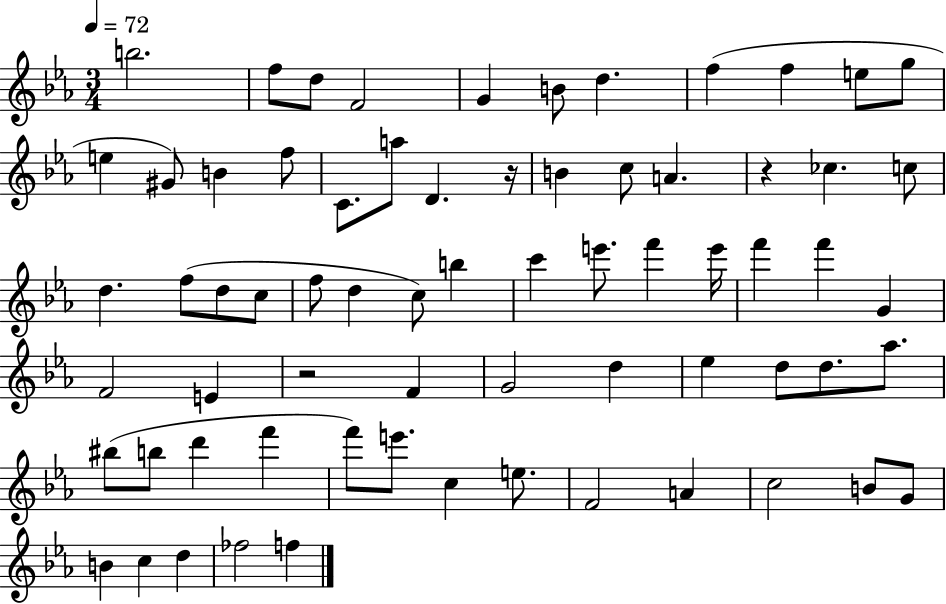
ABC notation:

X:1
T:
M:3/4
L:1/8
Q:1/4=72
K:Eb
=b6 | f d F4 | G2 =B d3 | (f2 f2 =e g |
=e2 ^G) =B2 f | C3/2 =a D3 z/2 | =B2 c =A3 | z2 _c3 =c |
d3 (f d c | f d2 c) =b2 | c'2 =e'3/2 f'2 =e'/2 | f'2 f'2 G2 |
F4 =E2 | z4 F2 | G4 d2 | e2 d d3/2 a3/2 |
(^b =b d'2 f'2 | f') =e'3/2 c2 =e3/2 | F4 =A2 | c4 =B G |
=B2 c2 d2 | _f4 =f2 |]